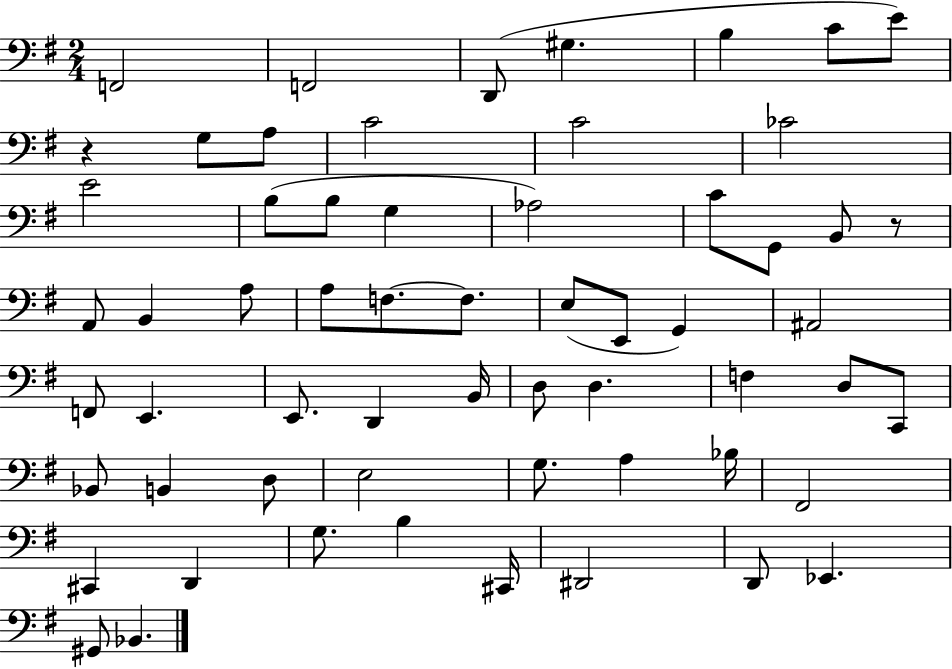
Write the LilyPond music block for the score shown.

{
  \clef bass
  \numericTimeSignature
  \time 2/4
  \key g \major
  f,2 | f,2 | d,8( gis4. | b4 c'8 e'8) | \break r4 g8 a8 | c'2 | c'2 | ces'2 | \break e'2 | b8( b8 g4 | aes2) | c'8 g,8 b,8 r8 | \break a,8 b,4 a8 | a8 f8.~ f8. | e8( e,8 g,4) | ais,2 | \break f,8 e,4. | e,8. d,4 b,16 | d8 d4. | f4 d8 c,8 | \break bes,8 b,4 d8 | e2 | g8. a4 bes16 | fis,2 | \break cis,4 d,4 | g8. b4 cis,16 | dis,2 | d,8 ees,4. | \break gis,8 bes,4. | \bar "|."
}